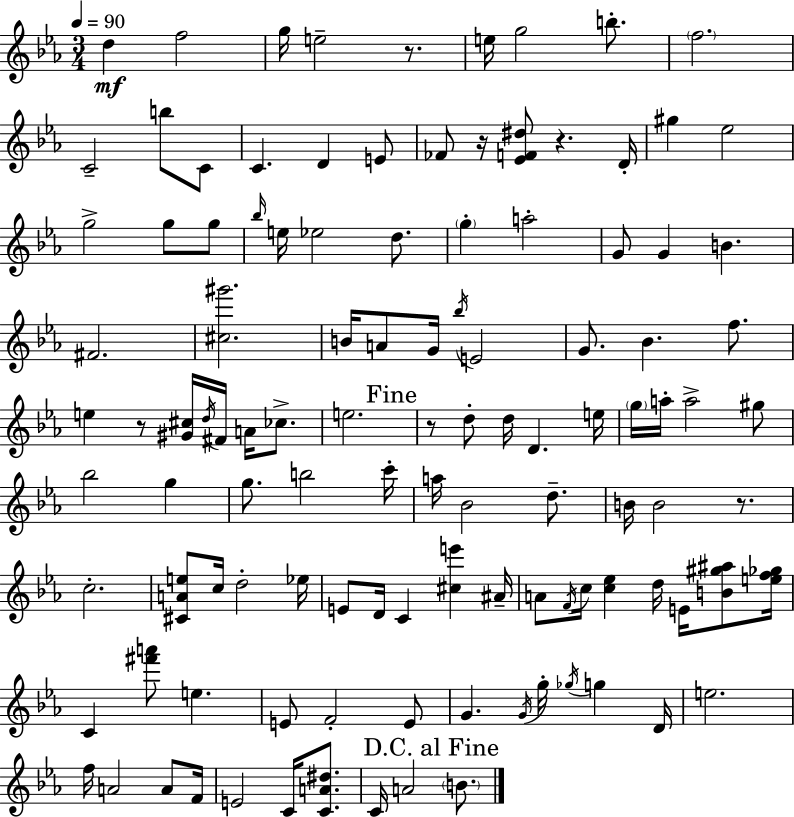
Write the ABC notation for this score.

X:1
T:
M:3/4
L:1/8
Q:1/4=90
K:Eb
!mf!d2 f4 | g/2 !tenuto!=e4 z3/2 | =e/2 g4 .=b3/2 | f6 |
!tenuto!C4 =b C | C3 D2 =E | _F z/2 [E=F^d] z3 .=D/2 | ^g2 e4 |
!accent!g4 g g | {b/2} =e/2 _e4 d3/2 | .g2 .=a4 | G G2 =B3 |
^F6 | [^c^g']6 | =B/2 =A G/2 {/_b/2} =E4 | G3/2 B3 f3/2 |
=e2 z [^G^c]/2 {/d/2} ^F/2 =A/2 !accent!_c3/2 | =e6 "^Fine"| z .d d/2 D3 =e/2 | g/2 .=a/2 !accent!=a4 ^g |
b4 g2 | g3/2 =b4 .c'/2 | =a/2 B4 !tenuto!d3/2 | =B/2 =B4 z3/2 |
.c6 | [^C=A=e] =c/2 .d4 _e/2 | =E D/2 C2 [^c=e']2 !tenuto!^A/2 | =A {/F/2} c/2 [ce]2 d/2 =E/2 [=B^g^a] [=ef_g]/2 |
C2 [^f'=a'] =e3 | =E .F4 =E | G3 {/G/2} .g/2 {/_g/2} =g2 D/2 | =e6 |
f/2 =A4 =A F/2 | =E4 C/2 [C=A^d]3/2 | C/2 =A4 =B3/2 "^D.C. al Fine"|]